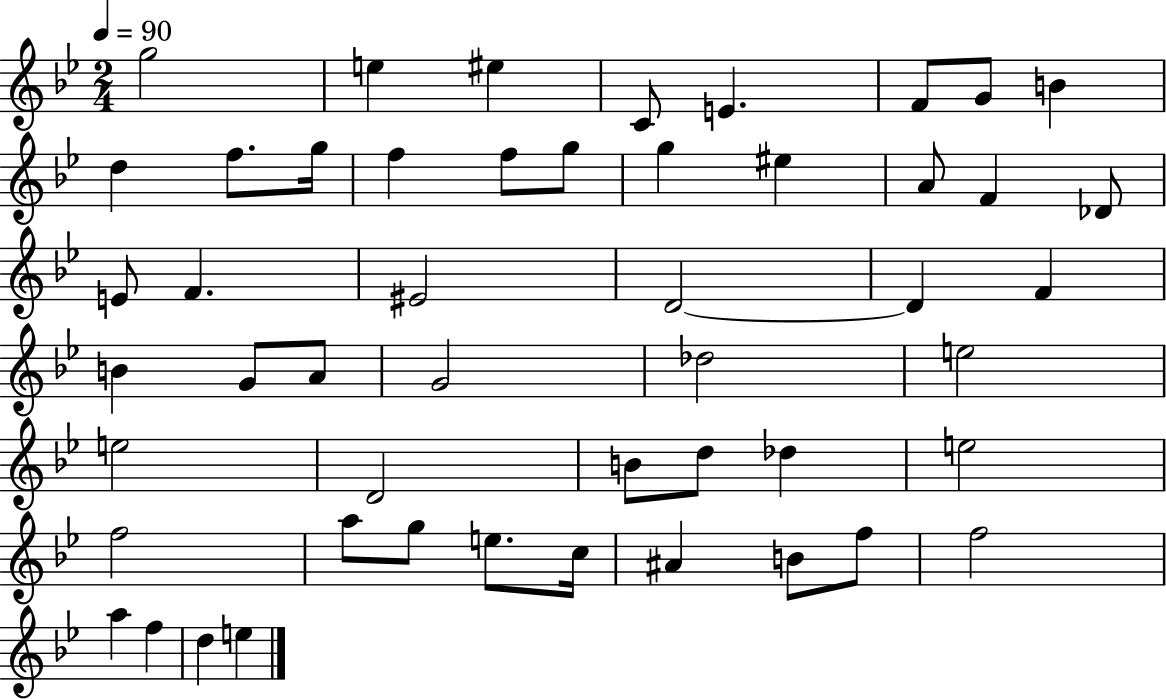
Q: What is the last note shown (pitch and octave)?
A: E5